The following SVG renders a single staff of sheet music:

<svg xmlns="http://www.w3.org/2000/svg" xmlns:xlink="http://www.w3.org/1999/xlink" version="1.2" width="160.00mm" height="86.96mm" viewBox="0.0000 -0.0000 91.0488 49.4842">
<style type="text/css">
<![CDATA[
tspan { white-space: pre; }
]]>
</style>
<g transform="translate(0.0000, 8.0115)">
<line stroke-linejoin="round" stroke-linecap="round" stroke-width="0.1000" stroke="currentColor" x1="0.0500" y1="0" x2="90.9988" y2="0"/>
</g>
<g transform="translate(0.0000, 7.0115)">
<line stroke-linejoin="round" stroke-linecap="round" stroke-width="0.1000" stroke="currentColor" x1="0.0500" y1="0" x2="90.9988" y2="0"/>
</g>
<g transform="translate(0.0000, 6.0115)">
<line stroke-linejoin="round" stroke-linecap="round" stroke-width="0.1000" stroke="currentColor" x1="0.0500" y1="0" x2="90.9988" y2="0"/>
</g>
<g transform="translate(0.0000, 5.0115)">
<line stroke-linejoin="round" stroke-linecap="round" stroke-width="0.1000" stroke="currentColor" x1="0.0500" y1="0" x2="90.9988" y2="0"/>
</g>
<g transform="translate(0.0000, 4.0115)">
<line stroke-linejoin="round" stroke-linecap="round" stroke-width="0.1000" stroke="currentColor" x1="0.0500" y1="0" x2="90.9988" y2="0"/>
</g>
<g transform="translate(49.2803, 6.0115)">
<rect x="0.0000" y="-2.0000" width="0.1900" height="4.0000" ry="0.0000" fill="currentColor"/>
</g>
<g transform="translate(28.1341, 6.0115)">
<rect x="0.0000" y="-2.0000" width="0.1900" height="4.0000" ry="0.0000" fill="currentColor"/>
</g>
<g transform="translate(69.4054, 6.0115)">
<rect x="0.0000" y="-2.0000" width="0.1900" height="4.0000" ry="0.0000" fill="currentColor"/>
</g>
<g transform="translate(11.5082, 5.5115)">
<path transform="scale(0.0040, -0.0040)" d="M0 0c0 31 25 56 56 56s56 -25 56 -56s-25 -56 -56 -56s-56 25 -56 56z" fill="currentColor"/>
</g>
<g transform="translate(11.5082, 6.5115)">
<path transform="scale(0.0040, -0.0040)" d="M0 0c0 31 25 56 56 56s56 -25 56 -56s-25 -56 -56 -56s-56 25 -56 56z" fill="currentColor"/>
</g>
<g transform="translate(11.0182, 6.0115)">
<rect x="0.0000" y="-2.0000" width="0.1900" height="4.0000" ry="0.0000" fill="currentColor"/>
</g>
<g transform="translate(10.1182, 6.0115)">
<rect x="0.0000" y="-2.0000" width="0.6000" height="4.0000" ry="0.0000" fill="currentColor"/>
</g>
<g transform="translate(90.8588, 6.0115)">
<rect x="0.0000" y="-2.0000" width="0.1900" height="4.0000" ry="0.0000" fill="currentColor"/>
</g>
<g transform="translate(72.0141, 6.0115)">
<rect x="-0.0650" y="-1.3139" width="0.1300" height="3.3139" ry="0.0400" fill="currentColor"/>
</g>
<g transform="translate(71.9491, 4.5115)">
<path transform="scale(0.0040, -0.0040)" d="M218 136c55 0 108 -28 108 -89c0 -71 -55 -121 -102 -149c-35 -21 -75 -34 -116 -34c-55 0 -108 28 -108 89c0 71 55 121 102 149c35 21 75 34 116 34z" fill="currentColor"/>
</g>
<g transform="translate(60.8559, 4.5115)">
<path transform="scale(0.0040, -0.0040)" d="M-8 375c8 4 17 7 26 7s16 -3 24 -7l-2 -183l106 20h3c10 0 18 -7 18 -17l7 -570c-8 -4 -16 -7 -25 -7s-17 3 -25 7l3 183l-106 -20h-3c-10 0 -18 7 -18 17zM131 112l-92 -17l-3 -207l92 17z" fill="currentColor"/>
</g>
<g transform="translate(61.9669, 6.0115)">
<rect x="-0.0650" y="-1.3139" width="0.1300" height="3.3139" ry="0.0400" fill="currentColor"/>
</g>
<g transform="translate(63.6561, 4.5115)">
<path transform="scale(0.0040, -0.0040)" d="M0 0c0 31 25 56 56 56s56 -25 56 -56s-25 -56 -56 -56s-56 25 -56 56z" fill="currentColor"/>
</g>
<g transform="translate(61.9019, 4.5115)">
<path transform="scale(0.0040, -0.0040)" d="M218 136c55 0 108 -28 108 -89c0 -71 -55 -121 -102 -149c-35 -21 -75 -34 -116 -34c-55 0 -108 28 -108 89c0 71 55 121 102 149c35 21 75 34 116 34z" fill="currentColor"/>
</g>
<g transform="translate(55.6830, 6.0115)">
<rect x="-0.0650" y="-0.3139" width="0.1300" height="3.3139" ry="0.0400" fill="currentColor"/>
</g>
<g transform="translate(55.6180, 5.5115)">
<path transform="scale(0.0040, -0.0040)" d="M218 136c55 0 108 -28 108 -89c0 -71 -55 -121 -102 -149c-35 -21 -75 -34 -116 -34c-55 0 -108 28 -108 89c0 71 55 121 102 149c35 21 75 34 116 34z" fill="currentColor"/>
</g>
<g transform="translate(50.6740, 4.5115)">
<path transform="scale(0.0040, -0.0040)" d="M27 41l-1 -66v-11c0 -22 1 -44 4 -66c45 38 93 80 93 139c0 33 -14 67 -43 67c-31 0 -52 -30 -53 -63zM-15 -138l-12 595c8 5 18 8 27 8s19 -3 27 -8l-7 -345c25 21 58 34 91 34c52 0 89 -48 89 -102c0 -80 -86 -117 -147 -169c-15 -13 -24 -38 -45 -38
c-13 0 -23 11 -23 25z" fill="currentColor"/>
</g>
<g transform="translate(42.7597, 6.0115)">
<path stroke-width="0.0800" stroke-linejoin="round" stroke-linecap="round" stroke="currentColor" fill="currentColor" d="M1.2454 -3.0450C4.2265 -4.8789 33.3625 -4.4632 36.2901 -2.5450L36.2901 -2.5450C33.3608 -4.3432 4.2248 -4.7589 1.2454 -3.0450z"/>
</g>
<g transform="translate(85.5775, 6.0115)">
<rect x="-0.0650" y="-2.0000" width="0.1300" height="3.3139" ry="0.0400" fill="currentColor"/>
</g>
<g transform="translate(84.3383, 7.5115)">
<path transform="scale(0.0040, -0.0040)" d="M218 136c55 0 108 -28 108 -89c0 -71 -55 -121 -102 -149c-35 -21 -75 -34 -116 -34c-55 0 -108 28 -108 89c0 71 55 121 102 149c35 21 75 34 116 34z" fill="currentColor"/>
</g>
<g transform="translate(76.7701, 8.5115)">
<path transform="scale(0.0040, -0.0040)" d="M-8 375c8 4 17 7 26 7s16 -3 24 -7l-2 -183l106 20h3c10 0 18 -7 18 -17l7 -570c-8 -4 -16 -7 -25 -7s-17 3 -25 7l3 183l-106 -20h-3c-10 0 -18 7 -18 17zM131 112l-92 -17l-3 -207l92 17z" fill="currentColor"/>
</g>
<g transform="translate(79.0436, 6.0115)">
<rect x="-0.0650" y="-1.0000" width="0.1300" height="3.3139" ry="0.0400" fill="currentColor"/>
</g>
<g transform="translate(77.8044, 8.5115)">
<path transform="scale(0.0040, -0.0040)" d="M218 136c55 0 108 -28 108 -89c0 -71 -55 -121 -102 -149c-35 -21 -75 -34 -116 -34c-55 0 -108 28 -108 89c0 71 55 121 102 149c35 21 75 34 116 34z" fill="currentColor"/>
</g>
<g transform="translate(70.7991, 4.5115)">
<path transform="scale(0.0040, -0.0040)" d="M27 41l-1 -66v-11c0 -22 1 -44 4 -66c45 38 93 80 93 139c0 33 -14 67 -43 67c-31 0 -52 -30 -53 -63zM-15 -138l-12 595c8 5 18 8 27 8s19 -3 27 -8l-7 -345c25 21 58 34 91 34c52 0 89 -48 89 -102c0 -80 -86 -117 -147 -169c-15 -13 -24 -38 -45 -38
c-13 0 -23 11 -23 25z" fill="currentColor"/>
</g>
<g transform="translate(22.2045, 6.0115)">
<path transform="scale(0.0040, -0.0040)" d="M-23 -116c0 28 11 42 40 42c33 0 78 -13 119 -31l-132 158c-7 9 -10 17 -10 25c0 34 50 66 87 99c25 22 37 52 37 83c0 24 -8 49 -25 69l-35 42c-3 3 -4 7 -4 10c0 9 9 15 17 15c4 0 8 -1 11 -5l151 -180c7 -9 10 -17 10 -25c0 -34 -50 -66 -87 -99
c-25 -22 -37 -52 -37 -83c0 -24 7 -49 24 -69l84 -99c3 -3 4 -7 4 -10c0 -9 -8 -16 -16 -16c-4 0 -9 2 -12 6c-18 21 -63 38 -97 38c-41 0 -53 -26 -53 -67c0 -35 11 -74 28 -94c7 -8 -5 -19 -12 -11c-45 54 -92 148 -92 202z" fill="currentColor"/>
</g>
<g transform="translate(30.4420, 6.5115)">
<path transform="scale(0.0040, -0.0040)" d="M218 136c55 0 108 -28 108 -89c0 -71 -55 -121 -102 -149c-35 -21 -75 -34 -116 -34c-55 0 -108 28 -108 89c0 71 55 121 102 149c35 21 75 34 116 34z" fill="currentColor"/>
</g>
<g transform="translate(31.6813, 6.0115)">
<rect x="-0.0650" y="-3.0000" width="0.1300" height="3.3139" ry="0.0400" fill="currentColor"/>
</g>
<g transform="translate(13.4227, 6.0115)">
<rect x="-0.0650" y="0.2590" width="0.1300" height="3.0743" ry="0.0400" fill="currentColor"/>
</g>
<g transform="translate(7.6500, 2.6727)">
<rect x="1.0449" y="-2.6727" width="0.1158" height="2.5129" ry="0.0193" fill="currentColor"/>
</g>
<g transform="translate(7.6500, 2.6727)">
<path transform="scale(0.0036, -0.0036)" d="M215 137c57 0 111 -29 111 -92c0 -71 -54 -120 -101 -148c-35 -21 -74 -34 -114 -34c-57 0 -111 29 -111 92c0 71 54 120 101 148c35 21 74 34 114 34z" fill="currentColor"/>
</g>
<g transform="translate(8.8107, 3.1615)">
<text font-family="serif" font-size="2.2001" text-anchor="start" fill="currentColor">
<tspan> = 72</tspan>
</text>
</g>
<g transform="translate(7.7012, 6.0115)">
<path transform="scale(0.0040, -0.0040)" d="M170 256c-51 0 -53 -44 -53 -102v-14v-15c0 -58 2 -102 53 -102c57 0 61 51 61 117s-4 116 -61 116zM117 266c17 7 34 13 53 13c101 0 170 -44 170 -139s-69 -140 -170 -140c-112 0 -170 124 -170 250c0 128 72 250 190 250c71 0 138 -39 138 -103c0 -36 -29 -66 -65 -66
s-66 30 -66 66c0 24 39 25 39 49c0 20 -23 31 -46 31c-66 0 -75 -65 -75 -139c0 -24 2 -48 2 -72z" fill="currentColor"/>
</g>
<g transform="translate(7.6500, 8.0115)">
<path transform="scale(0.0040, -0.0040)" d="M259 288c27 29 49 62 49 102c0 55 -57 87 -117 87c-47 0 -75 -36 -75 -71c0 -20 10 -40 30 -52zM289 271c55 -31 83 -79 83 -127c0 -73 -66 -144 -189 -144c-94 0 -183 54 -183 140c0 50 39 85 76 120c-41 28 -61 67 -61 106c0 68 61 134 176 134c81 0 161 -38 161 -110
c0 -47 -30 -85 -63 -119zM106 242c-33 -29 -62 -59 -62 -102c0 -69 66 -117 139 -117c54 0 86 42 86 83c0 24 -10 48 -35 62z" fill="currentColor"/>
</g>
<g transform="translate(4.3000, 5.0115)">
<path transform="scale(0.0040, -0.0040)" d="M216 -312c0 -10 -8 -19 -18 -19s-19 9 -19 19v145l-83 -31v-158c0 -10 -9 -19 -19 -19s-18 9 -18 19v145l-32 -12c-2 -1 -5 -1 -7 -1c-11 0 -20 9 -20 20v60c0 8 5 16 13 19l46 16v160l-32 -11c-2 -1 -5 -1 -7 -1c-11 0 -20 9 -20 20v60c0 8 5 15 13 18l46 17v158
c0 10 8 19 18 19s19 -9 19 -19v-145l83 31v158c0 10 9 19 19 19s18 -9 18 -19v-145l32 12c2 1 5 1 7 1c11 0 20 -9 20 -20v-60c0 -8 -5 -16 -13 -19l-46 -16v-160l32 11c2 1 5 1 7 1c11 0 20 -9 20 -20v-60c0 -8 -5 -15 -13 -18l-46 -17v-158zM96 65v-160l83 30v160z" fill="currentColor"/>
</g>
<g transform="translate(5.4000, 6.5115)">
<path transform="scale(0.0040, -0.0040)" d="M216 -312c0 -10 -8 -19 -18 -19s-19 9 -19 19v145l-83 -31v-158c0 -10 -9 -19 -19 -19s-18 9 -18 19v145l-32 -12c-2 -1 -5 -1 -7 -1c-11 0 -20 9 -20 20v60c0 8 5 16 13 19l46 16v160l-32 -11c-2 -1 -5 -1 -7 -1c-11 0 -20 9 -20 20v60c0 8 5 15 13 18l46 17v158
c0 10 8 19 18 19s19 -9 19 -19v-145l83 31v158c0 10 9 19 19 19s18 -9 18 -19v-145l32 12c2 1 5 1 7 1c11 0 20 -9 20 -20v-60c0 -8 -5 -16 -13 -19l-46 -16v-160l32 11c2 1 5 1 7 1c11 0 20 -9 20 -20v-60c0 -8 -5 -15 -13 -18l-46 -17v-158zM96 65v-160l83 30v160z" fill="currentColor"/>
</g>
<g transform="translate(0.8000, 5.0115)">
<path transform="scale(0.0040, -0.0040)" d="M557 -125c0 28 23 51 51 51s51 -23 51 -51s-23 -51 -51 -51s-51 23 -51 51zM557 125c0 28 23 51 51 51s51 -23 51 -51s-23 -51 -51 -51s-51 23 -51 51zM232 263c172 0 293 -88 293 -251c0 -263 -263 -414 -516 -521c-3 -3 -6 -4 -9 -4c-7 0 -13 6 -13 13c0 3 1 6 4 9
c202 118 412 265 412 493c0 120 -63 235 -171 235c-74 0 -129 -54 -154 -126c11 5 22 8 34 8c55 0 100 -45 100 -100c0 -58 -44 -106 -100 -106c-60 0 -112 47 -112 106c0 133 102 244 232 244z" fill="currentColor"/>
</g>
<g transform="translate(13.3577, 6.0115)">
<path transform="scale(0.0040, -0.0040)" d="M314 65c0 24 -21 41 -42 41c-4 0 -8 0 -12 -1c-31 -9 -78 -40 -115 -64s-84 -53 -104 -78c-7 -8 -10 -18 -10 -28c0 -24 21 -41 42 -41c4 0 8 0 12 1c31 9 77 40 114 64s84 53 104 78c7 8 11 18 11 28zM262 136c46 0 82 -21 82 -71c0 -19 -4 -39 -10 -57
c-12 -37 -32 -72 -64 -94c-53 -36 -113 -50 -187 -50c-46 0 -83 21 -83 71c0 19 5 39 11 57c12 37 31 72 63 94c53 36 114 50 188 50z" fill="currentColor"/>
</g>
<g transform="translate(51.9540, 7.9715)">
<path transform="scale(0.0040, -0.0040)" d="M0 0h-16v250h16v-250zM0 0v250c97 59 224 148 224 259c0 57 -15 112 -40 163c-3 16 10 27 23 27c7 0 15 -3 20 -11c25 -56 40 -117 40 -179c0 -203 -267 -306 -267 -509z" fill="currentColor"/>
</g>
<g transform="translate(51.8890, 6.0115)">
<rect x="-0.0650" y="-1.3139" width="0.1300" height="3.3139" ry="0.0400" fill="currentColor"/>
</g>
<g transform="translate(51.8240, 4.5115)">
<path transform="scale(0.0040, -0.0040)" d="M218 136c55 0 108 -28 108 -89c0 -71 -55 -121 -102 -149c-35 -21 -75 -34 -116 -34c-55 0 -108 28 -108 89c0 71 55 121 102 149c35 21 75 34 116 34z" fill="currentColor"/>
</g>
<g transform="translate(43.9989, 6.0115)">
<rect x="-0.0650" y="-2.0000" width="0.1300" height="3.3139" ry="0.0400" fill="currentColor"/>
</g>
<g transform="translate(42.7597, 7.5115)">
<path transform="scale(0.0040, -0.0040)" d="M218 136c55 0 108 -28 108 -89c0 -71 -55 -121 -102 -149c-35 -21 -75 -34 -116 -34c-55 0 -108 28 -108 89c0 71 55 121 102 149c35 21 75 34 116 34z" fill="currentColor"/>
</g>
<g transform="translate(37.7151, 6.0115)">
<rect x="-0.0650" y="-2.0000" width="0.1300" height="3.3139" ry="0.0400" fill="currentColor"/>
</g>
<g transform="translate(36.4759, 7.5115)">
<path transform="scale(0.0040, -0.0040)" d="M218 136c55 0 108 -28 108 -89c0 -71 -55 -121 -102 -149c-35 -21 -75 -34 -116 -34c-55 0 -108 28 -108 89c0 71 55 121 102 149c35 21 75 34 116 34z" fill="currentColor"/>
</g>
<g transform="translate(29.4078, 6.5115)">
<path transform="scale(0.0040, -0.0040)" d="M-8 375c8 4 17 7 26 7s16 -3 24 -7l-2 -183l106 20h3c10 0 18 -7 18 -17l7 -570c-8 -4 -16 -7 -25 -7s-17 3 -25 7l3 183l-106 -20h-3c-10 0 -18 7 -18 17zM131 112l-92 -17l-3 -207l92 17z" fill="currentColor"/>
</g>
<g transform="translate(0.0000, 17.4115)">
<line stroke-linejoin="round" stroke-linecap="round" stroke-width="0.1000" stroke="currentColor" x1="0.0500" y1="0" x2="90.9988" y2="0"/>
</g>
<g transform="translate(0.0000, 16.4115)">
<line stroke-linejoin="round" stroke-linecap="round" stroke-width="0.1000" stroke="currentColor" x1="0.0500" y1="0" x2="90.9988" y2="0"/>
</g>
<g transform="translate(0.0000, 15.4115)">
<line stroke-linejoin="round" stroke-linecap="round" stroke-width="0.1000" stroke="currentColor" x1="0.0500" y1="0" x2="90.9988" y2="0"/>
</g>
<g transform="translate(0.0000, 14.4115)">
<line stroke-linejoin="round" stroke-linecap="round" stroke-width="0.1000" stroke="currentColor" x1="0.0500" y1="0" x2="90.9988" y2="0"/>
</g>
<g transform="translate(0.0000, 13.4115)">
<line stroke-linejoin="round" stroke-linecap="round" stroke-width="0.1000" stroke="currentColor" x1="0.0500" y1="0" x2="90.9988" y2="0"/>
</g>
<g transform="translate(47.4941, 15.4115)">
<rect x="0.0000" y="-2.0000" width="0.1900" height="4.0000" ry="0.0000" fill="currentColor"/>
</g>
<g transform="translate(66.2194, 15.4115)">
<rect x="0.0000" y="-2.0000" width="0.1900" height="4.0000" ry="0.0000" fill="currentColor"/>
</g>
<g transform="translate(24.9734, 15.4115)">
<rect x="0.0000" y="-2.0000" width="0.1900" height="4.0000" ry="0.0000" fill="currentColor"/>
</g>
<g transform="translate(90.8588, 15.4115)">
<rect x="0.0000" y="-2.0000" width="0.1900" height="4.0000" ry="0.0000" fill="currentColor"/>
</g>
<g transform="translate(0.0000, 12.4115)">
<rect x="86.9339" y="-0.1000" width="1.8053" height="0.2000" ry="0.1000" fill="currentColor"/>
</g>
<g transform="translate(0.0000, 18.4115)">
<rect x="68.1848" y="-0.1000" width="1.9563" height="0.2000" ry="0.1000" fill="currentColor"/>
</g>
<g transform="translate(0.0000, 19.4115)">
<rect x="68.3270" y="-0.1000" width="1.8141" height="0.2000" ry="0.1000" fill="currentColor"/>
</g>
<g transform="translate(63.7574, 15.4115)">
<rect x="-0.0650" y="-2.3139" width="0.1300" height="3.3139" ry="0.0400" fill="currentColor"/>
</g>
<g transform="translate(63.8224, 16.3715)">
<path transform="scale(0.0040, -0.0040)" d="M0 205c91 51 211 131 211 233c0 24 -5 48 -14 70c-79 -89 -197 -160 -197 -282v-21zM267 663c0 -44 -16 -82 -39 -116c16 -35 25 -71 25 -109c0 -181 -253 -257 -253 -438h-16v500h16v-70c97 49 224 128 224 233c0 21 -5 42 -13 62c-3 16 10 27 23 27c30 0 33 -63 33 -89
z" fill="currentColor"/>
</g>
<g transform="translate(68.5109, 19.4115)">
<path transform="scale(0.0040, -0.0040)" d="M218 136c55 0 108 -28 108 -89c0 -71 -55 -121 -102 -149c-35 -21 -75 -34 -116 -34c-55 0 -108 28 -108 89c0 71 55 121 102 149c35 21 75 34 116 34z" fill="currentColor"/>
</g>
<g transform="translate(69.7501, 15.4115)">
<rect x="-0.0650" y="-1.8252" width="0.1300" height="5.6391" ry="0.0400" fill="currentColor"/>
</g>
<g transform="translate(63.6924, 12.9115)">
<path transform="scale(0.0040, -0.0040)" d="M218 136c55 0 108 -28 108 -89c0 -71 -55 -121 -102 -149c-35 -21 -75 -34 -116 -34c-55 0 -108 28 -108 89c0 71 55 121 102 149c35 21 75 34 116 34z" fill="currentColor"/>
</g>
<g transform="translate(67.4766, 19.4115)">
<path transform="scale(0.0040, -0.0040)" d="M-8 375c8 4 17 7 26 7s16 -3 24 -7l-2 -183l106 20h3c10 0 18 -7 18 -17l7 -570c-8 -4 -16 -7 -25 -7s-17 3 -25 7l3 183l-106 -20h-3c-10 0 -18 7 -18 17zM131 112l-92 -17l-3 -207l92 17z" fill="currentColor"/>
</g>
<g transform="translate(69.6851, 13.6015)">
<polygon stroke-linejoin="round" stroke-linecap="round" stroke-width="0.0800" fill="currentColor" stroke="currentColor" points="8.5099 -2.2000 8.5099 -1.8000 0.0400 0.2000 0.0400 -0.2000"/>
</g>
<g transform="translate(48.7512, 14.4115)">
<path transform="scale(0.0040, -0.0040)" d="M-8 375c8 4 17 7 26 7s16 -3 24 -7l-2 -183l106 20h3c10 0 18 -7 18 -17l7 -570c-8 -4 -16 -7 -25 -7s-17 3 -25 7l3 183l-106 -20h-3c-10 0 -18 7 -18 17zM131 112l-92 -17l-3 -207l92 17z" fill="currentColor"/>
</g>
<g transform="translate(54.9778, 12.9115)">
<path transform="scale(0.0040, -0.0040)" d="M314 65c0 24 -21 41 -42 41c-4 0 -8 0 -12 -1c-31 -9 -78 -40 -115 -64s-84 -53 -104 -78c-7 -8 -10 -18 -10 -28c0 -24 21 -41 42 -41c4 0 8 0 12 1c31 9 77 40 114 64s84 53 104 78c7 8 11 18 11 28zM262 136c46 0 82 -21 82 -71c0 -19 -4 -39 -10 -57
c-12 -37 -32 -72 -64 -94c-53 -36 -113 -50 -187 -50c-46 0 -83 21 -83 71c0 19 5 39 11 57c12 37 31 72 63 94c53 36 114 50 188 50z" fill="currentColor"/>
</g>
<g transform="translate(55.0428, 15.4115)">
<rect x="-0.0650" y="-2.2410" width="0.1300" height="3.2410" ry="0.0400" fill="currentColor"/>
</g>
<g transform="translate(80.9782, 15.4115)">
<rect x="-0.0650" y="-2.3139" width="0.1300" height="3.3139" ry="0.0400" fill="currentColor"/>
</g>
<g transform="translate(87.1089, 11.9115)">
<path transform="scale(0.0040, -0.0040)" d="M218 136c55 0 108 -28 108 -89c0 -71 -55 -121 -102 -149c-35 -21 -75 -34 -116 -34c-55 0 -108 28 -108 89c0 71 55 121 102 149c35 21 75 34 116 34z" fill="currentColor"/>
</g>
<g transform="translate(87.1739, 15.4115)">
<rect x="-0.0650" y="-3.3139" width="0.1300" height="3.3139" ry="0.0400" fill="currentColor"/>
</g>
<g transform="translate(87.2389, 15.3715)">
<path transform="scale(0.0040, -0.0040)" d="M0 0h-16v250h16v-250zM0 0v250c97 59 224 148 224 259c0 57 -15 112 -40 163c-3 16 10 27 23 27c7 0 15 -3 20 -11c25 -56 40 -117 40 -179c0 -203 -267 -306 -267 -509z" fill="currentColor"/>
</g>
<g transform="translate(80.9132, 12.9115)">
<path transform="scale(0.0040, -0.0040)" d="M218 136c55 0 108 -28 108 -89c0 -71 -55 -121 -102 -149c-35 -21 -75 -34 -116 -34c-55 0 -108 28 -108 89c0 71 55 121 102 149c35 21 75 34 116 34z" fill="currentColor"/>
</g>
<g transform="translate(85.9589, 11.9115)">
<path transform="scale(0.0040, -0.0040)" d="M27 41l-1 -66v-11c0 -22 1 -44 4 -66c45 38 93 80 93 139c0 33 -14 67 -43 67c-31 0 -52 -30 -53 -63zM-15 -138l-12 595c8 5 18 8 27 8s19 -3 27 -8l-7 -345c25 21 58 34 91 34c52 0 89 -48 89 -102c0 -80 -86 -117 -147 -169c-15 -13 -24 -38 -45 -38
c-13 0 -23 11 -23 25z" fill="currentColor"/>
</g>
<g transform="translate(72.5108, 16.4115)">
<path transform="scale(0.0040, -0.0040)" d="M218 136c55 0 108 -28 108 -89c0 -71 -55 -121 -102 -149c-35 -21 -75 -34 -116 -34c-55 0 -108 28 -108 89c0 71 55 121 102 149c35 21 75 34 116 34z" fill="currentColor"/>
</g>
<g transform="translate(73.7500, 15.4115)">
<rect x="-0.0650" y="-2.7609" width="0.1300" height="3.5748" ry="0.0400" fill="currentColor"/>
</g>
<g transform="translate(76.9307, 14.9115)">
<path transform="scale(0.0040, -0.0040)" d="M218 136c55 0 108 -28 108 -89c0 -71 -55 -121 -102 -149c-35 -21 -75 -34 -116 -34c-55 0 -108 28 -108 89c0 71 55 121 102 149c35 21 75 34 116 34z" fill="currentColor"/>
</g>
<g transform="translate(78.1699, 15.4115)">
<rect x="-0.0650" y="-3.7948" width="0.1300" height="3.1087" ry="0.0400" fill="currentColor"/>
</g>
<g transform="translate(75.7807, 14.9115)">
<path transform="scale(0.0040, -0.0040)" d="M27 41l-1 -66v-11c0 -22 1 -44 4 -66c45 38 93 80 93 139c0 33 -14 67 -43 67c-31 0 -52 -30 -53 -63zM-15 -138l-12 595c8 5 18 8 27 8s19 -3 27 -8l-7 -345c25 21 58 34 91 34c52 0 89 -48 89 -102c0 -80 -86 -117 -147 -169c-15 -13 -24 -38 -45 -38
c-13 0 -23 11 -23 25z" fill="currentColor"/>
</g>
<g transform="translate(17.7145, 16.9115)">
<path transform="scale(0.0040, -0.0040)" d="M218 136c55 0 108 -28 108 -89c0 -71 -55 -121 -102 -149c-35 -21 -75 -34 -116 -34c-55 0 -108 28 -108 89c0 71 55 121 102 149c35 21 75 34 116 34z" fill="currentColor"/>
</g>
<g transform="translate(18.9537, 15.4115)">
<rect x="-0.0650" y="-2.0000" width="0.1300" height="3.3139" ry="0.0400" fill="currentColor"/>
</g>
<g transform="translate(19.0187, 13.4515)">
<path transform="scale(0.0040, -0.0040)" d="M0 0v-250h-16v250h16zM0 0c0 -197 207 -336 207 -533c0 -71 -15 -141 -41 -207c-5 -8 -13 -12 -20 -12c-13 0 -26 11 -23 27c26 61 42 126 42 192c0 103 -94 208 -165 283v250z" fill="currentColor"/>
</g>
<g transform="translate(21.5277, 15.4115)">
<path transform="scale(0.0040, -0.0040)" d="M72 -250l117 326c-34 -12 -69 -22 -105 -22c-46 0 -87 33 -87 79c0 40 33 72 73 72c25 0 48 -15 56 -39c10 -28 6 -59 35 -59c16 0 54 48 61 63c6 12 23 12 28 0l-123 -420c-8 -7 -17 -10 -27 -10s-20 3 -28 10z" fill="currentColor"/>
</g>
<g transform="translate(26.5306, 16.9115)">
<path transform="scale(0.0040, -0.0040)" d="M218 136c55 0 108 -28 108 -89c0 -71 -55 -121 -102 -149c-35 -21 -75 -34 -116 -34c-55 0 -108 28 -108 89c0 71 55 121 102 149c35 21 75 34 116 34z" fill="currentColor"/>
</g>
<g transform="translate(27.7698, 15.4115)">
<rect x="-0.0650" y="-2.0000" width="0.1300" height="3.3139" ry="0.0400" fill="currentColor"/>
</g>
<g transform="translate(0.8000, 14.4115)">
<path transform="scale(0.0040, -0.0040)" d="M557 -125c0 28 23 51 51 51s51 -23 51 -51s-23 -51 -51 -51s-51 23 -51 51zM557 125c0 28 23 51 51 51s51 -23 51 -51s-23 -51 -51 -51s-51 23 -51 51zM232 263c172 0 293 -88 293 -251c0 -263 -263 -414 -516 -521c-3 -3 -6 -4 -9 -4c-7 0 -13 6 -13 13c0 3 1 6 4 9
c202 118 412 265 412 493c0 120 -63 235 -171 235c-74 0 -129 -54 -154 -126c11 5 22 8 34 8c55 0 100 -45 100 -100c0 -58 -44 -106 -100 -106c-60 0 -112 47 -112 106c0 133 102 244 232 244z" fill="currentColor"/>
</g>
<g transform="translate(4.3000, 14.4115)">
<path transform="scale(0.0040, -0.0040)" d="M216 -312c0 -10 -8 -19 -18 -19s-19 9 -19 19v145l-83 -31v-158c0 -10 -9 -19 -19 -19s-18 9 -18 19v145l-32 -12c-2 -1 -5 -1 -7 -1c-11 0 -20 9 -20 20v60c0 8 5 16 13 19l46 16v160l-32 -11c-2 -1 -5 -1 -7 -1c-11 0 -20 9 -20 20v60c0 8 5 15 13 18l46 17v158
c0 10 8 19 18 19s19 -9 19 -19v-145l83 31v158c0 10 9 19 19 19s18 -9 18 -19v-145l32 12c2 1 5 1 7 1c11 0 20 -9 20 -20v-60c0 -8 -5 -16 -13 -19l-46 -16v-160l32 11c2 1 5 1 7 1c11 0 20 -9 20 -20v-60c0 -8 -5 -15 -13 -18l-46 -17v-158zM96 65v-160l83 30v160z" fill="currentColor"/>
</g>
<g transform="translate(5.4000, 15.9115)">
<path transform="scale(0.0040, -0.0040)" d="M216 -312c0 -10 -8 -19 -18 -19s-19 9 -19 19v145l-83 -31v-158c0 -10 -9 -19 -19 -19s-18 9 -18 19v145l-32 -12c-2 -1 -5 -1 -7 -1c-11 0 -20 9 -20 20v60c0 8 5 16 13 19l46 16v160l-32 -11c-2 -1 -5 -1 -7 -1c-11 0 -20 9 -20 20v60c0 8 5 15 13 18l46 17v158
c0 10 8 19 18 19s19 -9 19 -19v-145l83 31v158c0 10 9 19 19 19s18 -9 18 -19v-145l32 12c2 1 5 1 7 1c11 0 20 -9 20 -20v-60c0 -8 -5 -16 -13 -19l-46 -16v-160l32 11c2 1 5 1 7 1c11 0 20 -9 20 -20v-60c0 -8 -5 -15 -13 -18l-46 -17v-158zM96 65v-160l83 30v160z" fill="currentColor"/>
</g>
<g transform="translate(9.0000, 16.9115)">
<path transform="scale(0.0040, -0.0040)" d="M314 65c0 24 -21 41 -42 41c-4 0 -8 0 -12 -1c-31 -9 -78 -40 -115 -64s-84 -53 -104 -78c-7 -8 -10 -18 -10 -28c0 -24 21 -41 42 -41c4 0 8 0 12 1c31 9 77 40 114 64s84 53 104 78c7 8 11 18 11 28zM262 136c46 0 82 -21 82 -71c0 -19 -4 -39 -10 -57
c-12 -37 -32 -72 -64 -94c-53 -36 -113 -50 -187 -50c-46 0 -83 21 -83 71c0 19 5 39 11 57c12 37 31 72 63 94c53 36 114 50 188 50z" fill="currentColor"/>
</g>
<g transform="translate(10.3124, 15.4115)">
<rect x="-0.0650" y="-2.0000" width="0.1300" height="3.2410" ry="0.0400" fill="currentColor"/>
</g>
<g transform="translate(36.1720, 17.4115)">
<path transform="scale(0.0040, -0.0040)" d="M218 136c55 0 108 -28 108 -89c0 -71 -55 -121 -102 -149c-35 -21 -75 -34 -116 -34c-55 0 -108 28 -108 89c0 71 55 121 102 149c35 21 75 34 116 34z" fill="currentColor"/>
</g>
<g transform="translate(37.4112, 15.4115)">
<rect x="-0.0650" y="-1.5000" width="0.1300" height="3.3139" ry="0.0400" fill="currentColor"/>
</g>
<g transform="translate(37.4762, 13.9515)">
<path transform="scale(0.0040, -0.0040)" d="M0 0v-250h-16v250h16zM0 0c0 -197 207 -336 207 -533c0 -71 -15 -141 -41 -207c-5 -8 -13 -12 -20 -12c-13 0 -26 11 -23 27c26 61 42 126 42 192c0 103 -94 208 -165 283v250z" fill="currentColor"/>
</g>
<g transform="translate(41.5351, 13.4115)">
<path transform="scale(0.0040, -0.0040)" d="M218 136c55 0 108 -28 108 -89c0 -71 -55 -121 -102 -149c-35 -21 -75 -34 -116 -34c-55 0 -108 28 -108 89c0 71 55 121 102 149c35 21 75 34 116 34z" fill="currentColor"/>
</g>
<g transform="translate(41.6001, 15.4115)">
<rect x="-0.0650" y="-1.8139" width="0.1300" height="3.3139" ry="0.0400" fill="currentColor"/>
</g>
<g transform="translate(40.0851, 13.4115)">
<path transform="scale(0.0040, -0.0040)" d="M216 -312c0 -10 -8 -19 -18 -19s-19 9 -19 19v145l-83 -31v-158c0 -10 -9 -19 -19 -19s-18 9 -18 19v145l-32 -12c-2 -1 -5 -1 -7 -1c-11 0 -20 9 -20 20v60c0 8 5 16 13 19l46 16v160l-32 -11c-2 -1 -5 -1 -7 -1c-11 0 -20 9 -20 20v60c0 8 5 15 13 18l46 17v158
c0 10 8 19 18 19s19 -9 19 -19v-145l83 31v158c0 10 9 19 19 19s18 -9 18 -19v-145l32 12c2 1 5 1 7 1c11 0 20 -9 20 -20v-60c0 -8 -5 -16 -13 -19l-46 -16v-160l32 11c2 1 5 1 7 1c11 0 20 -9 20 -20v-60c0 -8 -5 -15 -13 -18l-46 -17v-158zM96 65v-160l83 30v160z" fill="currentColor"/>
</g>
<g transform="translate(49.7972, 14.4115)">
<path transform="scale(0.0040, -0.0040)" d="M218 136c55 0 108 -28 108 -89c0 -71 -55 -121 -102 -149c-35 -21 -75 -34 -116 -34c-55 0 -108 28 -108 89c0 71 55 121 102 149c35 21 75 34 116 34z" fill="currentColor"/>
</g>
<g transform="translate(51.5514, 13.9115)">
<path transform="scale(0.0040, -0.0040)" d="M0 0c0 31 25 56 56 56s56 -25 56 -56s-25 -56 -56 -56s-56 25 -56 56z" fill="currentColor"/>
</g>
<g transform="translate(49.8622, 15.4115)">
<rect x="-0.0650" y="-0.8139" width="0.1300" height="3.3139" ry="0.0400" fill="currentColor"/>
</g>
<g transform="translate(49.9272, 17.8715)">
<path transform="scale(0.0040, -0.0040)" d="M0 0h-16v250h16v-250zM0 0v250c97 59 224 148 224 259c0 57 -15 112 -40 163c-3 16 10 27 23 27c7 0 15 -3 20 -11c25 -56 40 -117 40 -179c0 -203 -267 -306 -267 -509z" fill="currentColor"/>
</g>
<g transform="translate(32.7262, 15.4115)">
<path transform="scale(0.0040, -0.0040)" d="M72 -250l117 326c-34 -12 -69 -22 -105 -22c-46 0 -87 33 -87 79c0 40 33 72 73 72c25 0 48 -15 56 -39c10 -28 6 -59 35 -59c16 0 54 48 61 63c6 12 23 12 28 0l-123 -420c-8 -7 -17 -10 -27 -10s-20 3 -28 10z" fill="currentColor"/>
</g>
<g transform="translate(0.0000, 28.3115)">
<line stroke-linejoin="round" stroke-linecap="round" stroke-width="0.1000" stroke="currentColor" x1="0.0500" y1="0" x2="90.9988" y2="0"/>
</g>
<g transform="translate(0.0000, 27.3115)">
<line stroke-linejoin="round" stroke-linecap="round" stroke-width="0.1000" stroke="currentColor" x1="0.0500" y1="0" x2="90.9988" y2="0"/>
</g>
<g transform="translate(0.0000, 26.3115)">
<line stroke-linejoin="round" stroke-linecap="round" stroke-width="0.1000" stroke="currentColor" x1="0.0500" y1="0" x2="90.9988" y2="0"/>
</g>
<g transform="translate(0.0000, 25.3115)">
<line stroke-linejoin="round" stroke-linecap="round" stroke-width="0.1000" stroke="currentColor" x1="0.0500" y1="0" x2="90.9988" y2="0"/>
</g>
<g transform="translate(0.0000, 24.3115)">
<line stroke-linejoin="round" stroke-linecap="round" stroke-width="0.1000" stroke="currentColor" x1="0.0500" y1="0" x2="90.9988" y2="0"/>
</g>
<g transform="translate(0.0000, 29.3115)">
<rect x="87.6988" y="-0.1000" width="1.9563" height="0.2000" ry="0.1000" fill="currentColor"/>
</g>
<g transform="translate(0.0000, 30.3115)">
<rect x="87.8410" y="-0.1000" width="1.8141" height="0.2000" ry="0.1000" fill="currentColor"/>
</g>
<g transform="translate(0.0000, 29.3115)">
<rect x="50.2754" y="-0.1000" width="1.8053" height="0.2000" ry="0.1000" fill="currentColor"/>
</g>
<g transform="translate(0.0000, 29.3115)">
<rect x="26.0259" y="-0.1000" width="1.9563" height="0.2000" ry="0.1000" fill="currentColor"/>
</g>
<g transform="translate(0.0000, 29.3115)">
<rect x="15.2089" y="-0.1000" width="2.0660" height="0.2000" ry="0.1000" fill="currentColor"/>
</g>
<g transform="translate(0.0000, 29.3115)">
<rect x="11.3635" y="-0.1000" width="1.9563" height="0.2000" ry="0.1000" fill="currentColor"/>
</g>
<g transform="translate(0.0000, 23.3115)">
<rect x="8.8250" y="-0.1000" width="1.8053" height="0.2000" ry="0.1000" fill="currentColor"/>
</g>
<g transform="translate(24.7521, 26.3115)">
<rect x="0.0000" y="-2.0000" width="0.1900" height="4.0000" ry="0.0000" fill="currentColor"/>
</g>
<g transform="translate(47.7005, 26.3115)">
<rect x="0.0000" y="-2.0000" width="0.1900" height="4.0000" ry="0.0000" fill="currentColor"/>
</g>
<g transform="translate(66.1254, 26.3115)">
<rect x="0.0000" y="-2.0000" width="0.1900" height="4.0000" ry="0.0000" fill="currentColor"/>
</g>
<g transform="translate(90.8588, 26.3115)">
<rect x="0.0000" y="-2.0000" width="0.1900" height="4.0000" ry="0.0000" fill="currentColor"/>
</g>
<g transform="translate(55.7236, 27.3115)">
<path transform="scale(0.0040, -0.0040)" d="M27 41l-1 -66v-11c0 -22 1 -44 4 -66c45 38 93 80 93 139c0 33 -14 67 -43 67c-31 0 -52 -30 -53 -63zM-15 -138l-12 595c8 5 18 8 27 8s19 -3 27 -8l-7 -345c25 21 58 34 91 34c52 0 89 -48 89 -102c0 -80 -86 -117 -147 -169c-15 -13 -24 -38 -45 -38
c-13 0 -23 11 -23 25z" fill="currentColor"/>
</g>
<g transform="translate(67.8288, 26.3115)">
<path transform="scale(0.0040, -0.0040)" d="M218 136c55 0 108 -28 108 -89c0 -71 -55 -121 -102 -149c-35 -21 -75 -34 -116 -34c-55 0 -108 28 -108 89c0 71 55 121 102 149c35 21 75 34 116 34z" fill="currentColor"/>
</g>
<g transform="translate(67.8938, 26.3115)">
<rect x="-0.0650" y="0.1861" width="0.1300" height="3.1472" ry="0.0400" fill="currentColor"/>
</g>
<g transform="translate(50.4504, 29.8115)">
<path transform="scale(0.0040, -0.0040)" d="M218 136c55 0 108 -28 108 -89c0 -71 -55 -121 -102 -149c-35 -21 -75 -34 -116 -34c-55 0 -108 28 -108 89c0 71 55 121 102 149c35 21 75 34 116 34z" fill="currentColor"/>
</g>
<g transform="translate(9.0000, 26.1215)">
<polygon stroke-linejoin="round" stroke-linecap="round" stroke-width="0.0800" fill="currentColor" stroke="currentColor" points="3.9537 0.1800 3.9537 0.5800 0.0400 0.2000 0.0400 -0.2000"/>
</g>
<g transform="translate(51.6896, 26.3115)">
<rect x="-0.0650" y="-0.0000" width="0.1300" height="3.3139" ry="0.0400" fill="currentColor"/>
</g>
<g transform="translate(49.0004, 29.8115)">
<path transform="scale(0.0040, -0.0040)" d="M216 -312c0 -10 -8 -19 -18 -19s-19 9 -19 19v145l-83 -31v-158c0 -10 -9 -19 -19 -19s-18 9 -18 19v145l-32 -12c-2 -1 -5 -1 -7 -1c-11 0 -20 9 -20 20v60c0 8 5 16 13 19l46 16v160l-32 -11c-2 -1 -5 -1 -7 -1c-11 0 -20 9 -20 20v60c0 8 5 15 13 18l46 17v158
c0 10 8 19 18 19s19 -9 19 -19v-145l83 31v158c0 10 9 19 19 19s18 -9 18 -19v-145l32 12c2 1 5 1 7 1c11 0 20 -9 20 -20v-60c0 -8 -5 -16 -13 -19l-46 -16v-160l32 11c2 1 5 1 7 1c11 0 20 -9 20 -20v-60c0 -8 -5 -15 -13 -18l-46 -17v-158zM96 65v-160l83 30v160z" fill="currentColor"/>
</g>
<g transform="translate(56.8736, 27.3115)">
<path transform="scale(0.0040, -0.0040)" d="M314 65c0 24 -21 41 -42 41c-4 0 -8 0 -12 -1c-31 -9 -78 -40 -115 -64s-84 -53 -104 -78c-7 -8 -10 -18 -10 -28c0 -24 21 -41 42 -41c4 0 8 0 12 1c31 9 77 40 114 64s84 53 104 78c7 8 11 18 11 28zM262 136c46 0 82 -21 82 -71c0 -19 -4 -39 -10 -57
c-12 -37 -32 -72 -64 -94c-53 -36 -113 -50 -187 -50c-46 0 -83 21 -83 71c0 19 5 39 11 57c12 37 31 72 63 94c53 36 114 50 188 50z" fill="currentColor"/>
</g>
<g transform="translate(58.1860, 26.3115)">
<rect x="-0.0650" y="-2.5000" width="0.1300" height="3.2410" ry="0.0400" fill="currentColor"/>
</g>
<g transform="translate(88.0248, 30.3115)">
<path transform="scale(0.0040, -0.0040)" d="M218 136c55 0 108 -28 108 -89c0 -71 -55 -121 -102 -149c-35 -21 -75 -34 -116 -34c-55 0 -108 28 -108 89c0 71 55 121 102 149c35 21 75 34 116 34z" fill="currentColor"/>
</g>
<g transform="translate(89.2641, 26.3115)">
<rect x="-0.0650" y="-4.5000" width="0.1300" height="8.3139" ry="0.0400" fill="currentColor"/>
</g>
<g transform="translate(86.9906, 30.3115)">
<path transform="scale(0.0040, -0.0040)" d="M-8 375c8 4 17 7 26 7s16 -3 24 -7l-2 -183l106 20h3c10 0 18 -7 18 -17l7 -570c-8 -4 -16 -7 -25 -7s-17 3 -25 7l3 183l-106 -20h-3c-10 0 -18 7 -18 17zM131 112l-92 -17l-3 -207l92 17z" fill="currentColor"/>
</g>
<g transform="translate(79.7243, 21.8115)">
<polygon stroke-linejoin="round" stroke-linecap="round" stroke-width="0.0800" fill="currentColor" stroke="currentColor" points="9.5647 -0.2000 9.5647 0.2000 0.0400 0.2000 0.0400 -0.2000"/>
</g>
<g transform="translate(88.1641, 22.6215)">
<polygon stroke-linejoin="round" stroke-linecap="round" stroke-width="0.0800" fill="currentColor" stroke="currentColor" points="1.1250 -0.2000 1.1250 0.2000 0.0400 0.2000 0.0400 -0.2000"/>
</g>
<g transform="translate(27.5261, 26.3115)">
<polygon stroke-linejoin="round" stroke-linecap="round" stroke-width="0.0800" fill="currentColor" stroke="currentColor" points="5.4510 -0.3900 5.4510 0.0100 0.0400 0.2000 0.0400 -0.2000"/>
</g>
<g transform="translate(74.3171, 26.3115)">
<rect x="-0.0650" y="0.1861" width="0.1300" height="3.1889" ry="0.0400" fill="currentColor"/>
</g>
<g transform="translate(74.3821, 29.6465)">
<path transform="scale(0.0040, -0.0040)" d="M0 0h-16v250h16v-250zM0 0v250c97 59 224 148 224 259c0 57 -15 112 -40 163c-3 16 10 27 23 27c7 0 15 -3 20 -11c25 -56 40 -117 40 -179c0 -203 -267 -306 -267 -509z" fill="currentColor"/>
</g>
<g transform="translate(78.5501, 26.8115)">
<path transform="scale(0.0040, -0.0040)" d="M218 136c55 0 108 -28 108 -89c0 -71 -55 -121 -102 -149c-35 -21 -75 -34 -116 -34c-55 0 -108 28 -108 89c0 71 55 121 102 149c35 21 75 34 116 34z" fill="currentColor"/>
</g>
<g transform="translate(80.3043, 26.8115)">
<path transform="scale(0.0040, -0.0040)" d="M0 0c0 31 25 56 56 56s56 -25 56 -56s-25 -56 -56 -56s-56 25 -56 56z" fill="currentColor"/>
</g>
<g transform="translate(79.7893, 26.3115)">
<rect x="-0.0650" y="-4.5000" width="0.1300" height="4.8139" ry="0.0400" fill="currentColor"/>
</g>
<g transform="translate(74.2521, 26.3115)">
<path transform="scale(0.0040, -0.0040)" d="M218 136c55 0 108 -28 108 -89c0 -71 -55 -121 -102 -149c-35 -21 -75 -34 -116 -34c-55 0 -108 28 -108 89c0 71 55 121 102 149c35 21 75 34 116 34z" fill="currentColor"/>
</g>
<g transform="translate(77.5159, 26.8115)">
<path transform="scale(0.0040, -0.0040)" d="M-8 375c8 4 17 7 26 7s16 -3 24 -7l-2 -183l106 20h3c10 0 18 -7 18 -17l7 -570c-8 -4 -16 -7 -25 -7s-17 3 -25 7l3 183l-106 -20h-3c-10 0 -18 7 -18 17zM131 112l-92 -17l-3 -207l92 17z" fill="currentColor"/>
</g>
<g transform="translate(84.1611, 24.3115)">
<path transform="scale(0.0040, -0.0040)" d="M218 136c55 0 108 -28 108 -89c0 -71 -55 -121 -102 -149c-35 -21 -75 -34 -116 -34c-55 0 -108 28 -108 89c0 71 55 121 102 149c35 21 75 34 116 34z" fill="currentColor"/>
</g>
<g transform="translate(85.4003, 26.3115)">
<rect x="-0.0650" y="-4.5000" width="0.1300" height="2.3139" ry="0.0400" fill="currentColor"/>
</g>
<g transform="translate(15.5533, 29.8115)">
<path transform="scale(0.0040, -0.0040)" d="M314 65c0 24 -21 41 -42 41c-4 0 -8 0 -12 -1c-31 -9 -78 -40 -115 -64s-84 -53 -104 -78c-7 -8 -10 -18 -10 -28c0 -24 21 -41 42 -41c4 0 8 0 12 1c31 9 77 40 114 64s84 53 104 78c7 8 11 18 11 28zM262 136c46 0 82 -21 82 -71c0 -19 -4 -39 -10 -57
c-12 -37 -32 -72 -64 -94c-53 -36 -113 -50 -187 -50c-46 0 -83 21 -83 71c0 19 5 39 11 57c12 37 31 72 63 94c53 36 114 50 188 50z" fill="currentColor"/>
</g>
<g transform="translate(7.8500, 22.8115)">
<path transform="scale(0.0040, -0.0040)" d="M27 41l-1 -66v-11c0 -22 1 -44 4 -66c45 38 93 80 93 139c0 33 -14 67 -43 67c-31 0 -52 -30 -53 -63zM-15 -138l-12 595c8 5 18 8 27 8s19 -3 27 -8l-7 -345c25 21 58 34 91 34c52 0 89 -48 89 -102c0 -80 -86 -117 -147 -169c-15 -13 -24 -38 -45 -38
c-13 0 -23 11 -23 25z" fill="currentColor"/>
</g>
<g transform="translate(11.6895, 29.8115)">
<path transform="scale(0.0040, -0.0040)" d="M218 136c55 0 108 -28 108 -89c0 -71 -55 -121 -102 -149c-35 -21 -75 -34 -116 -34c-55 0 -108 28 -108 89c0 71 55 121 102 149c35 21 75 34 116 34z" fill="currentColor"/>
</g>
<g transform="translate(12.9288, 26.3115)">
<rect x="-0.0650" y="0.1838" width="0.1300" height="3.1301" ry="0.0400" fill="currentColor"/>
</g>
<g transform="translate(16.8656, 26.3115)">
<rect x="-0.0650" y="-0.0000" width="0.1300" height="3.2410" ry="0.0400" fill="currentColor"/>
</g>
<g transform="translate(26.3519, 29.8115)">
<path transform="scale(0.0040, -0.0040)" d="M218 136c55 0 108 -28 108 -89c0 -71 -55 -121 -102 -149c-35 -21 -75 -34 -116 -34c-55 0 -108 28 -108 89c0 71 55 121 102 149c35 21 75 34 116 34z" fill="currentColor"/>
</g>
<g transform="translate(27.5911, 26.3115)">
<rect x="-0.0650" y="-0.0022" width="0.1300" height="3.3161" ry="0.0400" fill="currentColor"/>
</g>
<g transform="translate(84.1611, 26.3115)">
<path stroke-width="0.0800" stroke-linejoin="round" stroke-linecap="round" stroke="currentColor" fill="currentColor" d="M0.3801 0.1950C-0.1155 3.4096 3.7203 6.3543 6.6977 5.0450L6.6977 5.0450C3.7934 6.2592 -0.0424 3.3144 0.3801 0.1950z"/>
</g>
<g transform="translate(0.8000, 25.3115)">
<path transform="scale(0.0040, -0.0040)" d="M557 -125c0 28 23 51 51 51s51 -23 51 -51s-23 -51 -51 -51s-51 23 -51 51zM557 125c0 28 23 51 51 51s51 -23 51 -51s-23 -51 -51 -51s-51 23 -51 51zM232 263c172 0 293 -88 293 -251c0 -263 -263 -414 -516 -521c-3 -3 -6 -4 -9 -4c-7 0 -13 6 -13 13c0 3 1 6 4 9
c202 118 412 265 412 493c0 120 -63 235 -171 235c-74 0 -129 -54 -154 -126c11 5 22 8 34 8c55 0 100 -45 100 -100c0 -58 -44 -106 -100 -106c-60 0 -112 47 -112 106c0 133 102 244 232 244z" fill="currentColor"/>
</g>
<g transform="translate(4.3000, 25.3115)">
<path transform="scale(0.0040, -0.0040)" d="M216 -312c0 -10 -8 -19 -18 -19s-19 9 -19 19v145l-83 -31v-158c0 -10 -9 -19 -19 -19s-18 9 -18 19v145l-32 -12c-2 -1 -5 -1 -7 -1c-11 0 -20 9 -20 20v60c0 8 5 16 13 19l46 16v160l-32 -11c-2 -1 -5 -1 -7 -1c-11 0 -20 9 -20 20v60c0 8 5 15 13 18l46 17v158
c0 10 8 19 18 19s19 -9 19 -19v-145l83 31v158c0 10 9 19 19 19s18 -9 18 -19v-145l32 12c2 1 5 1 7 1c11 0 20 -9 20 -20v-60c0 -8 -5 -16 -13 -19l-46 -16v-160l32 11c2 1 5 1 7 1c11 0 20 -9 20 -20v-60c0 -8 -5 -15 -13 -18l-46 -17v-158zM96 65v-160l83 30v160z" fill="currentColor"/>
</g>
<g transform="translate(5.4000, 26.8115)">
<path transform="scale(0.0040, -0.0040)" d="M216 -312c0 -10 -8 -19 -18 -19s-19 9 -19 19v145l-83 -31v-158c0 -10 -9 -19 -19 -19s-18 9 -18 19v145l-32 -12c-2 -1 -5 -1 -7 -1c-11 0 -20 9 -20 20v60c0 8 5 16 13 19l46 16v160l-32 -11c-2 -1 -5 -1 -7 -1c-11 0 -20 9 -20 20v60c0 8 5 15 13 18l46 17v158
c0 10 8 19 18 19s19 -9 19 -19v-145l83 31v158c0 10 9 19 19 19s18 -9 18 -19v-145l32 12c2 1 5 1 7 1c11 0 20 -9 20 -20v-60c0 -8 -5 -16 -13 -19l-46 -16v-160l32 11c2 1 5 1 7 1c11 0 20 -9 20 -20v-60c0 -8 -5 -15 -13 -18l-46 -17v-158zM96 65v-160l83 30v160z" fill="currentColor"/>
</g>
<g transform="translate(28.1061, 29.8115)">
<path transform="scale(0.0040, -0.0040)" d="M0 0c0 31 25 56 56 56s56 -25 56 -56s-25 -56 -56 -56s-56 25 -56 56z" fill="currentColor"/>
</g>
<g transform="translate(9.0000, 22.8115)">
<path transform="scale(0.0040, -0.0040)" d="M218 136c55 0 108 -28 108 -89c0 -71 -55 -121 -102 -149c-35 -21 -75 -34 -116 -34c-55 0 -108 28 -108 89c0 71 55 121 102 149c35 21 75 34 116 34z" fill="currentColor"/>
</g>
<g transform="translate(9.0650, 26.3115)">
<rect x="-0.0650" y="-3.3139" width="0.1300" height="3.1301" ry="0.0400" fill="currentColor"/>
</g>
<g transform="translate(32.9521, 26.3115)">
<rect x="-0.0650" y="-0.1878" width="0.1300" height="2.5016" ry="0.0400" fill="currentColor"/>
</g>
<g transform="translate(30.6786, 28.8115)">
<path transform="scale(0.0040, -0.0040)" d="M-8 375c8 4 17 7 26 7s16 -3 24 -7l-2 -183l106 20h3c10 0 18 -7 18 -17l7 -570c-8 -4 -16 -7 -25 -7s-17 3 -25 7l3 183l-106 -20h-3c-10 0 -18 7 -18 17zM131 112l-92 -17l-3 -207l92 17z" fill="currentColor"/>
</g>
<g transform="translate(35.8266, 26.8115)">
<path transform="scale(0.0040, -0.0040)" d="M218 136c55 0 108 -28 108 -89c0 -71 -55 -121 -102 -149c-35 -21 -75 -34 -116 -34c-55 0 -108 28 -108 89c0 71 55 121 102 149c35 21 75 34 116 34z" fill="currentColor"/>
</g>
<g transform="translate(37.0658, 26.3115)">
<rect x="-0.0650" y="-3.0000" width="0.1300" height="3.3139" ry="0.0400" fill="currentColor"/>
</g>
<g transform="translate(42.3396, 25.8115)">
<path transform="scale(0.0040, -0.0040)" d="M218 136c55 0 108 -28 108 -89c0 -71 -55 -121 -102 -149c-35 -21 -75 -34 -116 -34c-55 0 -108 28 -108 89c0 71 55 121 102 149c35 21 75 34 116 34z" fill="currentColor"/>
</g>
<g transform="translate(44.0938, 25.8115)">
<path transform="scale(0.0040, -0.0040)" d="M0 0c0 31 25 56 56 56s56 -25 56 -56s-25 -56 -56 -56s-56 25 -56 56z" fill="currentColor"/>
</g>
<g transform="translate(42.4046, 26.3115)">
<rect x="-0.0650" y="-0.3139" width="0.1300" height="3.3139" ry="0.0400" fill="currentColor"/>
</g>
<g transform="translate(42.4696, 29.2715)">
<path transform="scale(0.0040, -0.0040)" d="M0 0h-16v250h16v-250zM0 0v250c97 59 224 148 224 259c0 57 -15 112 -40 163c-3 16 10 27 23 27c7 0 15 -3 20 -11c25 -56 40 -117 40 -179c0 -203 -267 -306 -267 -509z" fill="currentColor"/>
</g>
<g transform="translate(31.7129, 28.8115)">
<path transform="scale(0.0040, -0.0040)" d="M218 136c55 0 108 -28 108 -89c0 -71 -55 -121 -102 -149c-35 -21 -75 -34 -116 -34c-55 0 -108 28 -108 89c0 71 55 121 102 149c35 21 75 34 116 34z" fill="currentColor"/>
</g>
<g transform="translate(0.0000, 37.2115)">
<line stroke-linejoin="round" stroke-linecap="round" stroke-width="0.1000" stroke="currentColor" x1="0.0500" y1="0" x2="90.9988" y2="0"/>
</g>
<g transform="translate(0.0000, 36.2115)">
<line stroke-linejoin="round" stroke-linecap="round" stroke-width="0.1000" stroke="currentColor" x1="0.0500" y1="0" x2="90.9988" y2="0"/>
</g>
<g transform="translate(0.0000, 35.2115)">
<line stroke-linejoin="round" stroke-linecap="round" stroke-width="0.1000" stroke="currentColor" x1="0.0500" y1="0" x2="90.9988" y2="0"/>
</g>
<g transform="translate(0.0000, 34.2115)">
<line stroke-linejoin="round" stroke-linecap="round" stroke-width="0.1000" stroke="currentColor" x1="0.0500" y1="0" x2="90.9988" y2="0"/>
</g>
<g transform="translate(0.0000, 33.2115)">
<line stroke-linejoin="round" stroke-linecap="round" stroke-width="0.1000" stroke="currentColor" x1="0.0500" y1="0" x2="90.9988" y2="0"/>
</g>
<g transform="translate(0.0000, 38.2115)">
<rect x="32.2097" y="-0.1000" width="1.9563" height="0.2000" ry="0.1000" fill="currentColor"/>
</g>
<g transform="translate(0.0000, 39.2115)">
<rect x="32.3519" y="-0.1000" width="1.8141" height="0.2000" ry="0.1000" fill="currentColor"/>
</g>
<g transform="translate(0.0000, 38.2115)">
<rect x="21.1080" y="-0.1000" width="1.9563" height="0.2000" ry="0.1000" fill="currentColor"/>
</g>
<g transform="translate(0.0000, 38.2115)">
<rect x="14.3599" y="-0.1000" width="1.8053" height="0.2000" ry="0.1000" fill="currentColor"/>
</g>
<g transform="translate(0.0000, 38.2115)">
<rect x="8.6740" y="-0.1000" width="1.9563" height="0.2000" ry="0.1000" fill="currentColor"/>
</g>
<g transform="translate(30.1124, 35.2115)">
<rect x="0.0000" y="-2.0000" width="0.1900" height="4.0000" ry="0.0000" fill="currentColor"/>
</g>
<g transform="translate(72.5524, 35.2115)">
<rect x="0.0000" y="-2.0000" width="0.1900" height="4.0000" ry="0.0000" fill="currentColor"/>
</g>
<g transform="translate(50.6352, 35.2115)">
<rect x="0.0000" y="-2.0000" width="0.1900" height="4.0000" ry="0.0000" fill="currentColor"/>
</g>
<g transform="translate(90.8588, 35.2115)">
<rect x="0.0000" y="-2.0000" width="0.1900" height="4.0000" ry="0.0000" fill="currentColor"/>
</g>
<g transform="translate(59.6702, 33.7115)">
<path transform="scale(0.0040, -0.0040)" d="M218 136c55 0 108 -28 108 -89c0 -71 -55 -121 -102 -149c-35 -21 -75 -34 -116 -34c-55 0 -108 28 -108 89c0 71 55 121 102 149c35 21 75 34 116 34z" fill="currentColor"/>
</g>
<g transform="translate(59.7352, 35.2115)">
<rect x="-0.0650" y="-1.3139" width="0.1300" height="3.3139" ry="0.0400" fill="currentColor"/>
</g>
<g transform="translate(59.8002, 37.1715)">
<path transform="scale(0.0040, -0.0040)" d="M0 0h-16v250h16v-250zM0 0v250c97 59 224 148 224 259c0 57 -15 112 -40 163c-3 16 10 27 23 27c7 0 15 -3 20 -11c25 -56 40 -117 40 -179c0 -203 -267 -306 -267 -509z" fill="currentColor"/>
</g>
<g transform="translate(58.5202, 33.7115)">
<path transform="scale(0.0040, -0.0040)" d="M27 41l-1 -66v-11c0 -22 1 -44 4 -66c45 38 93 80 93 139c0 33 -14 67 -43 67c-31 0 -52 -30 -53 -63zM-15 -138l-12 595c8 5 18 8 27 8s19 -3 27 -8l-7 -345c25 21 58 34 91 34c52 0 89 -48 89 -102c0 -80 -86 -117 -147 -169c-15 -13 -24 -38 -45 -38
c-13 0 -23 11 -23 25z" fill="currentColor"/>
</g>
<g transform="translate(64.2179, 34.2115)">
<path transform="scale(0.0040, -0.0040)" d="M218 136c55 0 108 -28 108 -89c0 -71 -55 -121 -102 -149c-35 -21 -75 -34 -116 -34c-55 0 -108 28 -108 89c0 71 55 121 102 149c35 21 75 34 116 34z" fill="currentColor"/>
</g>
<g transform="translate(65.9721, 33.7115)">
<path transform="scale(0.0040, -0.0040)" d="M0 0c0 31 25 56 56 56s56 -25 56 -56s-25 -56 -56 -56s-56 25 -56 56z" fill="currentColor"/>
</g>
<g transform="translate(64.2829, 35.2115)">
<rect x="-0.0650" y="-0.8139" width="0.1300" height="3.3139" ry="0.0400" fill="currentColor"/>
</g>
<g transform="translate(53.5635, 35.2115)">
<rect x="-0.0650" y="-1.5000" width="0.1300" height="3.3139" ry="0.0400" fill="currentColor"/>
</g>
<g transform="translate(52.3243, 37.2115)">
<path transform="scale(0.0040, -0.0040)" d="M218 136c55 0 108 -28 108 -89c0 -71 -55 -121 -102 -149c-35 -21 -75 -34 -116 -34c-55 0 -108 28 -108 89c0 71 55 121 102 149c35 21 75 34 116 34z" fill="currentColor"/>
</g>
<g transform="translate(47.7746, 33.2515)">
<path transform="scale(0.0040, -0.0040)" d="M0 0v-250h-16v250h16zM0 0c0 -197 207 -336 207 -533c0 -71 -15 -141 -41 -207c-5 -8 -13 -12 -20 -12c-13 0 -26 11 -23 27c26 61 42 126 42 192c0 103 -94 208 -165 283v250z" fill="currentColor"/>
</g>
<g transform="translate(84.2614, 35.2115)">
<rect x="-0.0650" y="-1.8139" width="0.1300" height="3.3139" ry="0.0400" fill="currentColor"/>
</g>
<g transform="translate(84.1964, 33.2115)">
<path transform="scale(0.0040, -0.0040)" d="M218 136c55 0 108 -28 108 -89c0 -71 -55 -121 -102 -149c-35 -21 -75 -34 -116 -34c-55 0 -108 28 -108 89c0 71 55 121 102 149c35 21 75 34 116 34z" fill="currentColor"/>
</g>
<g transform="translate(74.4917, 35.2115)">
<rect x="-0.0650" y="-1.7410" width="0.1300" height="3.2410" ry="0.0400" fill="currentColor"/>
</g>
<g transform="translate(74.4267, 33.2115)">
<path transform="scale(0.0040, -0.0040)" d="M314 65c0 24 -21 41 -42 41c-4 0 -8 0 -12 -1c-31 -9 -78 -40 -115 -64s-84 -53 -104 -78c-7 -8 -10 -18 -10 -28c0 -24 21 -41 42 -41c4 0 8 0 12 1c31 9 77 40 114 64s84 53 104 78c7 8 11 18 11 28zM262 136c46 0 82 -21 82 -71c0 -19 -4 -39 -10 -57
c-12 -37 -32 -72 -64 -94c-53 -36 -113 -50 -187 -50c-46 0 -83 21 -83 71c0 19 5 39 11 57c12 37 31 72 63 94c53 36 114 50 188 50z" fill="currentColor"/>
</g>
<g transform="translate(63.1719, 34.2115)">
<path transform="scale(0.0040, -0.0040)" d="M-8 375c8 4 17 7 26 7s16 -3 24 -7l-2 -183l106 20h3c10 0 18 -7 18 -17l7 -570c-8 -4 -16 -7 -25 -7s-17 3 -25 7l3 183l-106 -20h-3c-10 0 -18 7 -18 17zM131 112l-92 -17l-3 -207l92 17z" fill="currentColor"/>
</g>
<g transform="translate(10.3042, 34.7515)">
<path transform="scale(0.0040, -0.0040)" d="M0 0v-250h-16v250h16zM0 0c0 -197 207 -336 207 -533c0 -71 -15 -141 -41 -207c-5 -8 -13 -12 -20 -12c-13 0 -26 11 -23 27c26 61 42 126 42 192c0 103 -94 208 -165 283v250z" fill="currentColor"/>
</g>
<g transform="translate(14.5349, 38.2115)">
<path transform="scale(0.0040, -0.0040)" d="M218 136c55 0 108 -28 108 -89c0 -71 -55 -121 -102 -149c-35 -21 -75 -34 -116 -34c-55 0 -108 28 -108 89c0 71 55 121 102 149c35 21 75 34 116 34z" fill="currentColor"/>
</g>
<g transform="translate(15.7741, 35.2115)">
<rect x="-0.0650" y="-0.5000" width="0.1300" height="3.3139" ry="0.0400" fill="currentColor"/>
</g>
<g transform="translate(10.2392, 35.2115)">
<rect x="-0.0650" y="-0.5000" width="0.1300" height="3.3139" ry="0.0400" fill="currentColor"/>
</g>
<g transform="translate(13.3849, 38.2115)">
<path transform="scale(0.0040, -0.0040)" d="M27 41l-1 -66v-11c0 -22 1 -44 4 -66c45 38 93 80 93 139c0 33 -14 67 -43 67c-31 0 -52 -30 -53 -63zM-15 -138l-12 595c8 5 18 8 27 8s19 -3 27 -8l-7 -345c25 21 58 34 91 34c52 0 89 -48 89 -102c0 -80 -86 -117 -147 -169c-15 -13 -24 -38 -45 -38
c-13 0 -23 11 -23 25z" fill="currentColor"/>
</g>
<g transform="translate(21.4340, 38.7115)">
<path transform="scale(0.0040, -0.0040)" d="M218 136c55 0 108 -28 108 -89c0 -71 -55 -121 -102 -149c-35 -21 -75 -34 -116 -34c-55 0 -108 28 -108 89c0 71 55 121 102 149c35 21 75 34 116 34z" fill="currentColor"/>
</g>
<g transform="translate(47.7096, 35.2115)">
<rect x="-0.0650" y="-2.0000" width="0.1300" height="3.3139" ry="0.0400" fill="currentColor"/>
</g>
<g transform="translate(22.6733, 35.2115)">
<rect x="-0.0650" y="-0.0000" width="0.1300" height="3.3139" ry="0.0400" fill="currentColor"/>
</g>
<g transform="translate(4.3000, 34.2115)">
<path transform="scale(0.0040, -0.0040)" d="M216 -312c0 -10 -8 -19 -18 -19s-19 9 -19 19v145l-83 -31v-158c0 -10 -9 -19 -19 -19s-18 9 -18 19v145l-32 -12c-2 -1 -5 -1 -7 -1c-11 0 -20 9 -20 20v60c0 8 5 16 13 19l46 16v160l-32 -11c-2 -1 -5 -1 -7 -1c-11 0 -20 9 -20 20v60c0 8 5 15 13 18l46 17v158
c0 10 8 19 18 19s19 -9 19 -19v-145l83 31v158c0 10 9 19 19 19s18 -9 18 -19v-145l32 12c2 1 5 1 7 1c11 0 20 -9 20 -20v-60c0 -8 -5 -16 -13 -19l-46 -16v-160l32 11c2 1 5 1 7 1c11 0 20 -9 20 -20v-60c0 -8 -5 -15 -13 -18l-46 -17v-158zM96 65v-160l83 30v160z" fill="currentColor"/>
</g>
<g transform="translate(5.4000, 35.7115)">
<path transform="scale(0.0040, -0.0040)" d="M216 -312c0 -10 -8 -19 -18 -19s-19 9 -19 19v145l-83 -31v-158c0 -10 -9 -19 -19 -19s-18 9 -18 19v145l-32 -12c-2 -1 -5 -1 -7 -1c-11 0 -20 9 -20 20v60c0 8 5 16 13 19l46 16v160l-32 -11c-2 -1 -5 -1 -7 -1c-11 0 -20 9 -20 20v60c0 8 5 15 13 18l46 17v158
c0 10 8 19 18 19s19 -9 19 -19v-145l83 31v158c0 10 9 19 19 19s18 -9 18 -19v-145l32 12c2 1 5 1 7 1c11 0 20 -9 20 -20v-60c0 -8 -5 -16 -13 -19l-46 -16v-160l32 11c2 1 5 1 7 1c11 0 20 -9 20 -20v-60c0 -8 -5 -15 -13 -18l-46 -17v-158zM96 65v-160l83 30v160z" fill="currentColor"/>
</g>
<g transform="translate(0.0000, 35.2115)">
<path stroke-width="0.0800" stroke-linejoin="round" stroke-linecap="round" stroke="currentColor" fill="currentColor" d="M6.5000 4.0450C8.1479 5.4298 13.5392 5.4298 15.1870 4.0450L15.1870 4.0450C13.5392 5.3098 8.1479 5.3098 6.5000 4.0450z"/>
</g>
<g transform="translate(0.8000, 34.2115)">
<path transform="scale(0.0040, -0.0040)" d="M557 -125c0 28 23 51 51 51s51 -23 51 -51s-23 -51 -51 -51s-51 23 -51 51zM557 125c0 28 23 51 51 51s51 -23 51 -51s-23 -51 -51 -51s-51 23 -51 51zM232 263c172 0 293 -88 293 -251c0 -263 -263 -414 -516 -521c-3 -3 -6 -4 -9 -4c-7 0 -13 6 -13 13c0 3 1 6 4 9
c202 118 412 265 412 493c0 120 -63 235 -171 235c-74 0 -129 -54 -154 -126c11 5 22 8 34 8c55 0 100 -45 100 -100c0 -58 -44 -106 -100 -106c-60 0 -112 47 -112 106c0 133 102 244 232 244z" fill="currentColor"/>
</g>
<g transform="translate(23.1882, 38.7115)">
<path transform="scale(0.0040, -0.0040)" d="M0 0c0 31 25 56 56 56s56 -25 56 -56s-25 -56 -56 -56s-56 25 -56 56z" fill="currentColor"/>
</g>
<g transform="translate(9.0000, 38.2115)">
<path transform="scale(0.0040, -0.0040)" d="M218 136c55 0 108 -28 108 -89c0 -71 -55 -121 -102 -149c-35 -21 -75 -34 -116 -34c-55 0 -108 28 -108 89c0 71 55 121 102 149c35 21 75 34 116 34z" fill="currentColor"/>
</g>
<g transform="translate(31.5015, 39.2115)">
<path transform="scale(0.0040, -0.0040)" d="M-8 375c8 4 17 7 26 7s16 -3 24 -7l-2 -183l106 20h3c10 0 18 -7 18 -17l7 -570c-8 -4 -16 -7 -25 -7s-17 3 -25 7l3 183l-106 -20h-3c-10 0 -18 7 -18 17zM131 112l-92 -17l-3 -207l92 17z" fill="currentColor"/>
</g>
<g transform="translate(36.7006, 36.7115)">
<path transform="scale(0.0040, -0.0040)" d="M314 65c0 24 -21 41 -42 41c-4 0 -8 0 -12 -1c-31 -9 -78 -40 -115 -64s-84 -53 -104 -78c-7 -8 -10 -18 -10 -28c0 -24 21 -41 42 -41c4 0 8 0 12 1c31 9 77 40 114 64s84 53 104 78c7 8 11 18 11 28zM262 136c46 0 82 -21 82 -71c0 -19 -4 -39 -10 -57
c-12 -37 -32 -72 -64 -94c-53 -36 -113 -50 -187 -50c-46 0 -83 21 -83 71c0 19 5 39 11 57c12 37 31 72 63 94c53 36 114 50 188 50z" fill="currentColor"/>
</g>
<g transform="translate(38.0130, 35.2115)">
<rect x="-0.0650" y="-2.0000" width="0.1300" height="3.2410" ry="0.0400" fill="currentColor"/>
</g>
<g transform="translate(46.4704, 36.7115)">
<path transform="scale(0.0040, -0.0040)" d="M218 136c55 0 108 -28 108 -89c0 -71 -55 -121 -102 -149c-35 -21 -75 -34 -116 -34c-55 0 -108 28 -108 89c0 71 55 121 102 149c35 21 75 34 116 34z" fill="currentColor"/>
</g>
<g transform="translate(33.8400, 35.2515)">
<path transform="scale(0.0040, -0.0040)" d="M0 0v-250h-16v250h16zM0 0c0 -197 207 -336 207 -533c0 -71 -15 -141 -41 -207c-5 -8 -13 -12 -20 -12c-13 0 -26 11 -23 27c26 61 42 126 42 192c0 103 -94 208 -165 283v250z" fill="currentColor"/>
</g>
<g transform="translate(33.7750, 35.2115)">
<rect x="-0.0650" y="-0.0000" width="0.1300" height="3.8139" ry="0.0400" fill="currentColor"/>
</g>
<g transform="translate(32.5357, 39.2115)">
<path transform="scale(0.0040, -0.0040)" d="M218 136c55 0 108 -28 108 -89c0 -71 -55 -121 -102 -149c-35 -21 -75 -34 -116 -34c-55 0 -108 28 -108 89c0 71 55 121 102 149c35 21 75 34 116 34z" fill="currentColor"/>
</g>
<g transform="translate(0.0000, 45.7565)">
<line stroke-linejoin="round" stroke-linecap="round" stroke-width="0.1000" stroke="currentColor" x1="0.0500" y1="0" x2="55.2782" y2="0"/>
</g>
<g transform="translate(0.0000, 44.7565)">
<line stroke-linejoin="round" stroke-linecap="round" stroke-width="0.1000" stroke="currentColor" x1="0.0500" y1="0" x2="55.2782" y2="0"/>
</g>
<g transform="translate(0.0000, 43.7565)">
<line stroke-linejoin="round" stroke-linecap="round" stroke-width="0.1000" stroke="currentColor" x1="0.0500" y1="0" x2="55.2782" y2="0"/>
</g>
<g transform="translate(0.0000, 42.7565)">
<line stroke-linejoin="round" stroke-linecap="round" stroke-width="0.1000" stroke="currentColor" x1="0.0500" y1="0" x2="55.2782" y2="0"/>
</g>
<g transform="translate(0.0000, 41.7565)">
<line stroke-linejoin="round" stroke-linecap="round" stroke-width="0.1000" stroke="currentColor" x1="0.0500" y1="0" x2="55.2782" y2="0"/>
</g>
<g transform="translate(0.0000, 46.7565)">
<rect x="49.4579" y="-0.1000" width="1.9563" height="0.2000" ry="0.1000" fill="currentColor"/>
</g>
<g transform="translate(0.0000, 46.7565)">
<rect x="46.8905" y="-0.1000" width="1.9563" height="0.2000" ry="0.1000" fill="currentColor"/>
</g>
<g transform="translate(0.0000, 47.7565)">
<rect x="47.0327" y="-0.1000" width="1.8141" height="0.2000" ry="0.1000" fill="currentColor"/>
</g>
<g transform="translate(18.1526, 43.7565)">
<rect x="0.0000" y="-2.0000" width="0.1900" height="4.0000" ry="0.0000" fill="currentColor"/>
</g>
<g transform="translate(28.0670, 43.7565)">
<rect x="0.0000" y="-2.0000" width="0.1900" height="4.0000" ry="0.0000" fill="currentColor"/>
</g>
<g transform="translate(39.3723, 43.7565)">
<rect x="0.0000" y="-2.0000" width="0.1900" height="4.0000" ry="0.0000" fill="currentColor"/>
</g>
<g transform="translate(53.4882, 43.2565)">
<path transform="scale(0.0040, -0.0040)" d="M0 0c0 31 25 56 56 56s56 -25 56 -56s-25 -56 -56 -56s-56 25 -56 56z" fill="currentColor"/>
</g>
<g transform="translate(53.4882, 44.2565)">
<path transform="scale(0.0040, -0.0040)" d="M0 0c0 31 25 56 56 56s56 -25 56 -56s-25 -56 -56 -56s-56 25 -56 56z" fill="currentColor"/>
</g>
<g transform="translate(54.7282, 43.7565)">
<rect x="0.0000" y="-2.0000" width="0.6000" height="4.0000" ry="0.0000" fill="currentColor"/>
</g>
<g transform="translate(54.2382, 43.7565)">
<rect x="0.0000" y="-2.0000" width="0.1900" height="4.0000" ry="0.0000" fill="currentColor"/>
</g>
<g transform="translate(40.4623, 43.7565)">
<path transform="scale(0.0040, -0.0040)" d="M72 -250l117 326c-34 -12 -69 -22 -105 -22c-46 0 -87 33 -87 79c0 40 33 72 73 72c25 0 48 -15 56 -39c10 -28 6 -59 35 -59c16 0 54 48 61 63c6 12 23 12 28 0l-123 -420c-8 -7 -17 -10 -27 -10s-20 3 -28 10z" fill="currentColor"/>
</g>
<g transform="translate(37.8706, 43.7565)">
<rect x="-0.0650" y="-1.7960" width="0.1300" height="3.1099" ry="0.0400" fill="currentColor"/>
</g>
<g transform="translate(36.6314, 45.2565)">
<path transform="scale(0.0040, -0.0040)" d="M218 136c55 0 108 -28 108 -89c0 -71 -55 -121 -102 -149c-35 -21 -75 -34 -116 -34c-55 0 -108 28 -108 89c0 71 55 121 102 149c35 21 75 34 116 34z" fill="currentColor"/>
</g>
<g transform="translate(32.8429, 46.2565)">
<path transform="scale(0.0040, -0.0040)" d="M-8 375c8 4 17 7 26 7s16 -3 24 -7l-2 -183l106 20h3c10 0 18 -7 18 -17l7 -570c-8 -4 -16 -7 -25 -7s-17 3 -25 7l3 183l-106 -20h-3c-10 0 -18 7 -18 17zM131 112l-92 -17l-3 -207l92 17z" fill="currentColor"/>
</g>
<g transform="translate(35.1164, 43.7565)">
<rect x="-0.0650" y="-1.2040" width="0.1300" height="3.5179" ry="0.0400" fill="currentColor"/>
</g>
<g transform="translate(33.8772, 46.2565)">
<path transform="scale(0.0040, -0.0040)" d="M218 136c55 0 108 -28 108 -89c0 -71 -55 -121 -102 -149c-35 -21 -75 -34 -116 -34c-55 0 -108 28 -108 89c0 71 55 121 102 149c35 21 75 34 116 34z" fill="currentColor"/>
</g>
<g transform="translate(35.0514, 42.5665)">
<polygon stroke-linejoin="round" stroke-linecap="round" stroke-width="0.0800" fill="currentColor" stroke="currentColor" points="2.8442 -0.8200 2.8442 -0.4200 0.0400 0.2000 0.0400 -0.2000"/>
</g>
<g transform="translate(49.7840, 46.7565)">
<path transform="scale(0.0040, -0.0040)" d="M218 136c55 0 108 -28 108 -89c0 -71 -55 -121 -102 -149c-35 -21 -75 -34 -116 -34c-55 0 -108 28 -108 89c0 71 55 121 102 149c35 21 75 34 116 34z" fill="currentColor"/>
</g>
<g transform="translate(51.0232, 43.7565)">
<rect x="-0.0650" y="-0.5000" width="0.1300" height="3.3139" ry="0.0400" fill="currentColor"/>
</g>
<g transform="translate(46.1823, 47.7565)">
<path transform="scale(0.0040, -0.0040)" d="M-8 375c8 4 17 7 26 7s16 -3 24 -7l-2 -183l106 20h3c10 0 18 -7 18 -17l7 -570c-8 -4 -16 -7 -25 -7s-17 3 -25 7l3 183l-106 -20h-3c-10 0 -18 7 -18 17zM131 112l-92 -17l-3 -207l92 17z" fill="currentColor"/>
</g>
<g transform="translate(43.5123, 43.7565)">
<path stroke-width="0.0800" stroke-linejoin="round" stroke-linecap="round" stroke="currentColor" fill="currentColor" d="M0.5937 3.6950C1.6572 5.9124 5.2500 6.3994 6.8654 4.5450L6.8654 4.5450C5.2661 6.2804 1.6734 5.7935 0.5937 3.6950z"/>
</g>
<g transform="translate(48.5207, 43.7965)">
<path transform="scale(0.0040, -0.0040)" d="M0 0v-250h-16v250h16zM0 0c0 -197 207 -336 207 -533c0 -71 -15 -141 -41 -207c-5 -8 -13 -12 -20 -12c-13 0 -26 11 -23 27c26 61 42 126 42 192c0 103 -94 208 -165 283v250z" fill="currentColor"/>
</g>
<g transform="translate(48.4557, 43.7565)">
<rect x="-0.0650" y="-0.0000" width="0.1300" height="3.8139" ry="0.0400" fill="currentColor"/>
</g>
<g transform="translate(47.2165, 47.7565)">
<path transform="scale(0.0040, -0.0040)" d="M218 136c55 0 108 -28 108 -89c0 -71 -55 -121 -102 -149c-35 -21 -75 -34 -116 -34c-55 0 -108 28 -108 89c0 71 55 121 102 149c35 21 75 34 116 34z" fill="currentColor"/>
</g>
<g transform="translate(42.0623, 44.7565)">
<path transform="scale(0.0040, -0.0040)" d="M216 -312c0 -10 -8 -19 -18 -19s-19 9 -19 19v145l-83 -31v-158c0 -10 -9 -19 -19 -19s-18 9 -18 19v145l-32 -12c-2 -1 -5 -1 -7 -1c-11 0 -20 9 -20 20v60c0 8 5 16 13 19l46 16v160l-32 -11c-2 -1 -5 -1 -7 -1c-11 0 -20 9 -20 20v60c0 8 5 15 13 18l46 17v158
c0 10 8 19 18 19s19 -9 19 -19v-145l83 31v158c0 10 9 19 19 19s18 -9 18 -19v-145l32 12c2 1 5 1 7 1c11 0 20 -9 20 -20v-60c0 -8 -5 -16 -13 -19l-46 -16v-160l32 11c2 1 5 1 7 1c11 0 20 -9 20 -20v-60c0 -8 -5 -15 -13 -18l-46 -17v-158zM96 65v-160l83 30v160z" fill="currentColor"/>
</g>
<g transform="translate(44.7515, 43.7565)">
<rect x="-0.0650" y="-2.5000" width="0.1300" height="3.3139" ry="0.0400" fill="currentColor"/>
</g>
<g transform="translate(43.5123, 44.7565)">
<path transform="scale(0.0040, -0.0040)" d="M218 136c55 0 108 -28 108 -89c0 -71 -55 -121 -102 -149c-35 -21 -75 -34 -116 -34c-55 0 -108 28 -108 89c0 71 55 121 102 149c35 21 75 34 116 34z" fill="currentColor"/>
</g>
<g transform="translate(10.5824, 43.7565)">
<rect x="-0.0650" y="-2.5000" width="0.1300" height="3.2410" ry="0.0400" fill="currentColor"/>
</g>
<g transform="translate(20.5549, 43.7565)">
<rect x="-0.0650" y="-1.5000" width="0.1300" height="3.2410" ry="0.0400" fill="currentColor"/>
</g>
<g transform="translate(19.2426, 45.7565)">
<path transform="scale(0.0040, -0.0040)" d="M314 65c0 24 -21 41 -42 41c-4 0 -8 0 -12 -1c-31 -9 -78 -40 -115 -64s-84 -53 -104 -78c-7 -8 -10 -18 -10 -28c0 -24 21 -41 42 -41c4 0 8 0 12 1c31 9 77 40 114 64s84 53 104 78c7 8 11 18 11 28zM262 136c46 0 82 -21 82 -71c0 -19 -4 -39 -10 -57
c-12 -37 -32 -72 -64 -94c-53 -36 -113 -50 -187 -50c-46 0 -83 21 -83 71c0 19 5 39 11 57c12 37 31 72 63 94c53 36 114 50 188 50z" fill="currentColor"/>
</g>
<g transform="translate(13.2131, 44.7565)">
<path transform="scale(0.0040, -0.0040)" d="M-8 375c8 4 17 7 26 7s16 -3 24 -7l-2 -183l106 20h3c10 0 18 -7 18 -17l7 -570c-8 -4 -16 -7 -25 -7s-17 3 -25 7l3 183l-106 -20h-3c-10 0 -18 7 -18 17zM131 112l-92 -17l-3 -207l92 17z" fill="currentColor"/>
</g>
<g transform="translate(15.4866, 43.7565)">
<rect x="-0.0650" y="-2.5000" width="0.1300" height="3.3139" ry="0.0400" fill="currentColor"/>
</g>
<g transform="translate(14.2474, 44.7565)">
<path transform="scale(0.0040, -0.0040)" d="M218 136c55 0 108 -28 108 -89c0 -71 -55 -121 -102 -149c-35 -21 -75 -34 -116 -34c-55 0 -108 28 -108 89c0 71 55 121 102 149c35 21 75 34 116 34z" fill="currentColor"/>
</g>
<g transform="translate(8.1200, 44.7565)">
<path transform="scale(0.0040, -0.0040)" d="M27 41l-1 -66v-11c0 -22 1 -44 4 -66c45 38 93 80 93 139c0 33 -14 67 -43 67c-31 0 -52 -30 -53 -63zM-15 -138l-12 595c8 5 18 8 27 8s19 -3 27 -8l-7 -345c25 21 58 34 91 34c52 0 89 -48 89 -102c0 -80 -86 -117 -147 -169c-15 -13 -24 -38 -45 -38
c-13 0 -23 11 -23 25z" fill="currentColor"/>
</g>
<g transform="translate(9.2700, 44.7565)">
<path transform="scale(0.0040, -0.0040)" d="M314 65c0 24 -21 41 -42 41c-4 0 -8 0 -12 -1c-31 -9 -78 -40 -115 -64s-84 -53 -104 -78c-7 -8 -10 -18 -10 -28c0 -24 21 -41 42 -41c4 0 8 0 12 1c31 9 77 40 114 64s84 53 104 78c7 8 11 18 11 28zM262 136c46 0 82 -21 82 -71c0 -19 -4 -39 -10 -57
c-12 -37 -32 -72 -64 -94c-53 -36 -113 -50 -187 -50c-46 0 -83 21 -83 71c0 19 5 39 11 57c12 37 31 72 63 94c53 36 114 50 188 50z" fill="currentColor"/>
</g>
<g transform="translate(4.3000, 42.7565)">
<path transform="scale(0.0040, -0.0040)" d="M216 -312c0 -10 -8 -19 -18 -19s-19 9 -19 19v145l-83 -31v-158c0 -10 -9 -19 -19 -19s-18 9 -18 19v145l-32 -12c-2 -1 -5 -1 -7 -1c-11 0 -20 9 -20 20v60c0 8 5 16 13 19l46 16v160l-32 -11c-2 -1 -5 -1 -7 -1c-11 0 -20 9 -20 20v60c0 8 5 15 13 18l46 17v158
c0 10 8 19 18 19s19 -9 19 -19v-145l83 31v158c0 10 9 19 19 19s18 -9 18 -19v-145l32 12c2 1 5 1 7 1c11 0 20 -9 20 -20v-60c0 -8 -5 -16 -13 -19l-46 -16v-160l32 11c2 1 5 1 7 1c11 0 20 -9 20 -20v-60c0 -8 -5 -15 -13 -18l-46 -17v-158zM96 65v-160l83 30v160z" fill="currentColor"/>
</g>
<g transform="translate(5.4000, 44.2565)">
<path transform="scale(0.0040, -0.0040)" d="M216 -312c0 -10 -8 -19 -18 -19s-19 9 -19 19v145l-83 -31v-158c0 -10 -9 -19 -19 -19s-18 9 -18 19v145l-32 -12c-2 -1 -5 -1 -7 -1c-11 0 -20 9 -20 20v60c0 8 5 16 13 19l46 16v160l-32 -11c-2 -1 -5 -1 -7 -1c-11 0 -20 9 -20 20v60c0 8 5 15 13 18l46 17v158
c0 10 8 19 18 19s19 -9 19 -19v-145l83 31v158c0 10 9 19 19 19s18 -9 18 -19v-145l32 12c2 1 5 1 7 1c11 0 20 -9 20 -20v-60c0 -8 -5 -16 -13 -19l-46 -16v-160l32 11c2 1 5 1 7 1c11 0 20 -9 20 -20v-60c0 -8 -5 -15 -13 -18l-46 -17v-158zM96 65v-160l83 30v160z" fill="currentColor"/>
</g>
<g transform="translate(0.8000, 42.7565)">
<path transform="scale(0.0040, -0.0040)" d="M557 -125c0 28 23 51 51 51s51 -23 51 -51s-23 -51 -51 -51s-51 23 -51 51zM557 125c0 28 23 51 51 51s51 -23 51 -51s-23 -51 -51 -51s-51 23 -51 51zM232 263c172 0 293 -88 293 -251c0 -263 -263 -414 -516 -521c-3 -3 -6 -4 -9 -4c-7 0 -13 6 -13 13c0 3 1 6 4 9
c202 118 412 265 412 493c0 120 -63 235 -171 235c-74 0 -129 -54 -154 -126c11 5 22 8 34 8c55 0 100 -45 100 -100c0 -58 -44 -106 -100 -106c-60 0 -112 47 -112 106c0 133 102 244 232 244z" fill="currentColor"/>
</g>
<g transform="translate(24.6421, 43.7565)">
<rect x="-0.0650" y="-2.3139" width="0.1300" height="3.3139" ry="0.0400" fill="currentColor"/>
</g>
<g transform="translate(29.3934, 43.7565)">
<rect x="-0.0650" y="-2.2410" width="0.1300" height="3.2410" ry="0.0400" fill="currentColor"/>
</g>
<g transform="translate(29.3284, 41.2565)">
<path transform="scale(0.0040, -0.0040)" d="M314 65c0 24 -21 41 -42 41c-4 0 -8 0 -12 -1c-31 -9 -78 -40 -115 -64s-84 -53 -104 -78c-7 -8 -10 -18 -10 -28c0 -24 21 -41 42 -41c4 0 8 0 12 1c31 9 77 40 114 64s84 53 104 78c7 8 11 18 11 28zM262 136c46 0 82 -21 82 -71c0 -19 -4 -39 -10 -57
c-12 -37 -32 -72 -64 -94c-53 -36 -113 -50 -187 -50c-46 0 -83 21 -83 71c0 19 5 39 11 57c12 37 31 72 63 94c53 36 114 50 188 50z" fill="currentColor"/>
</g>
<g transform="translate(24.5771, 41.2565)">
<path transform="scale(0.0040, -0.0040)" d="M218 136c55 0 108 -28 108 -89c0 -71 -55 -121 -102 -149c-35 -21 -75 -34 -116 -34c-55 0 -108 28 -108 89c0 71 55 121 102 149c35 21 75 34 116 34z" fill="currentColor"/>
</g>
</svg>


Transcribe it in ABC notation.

X:1
T:
M:6/8
L:1/8
Q:1/4=72
K:D clef=bass
|: D,4 z2 | =C,2 A,,2 (A,,2 | _G, E,2 =G,3 | _G,2 =F,,2) A,,2 |
A,,4 A,, z | A,,2 z G,, ^A,2 | =F,3/2 B,4 B,/2 | =C,, B,, _E, B,2 _D |
_D =D,, =D,,4 | D,,3/2 =F,, C,2 E,3/2 | ^D,,2 _B,,4 | D,2 D, =C,3/2 (A, =C,,/2 |
E,, _E,,2) D,,3 | =C,, A,,4 A,, | G,,2 _G, =F,3 | A,4 A,2 |
_B,,4 =B,,2 | G,,4 B,2 | B,4 =F,, A,, | z (^B,,2 =C,, E,,2) :|